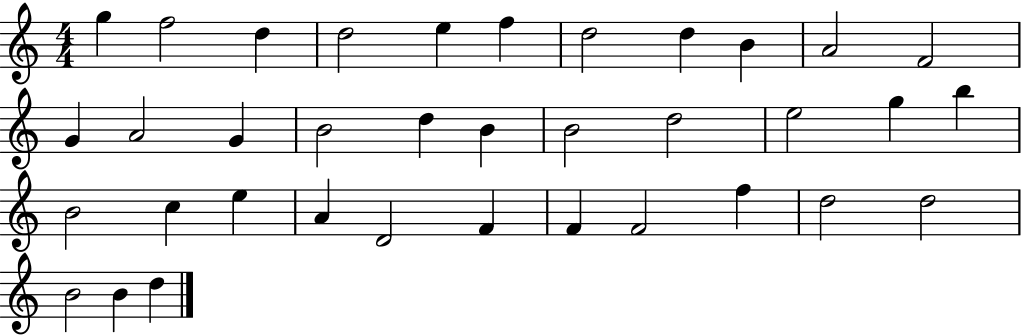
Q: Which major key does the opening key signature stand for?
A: C major